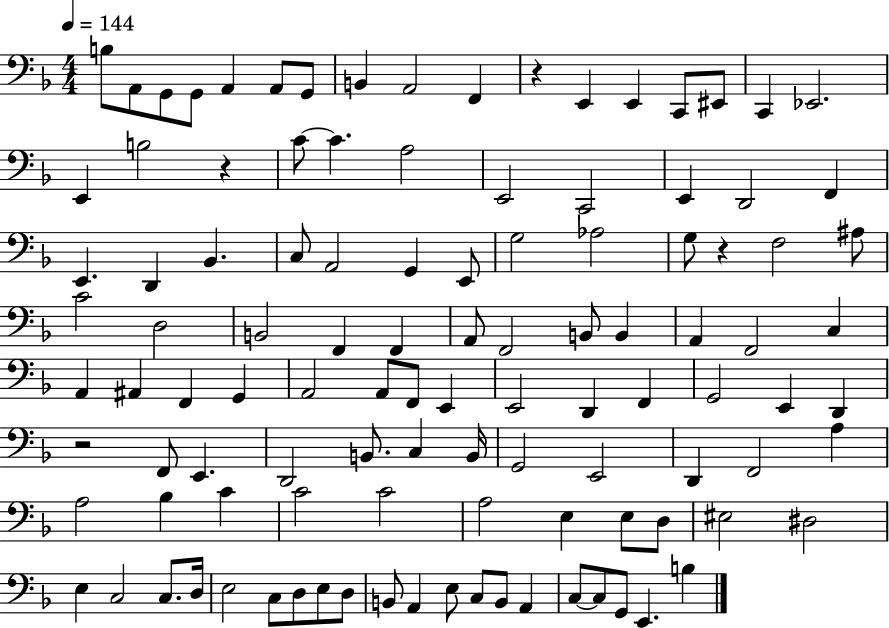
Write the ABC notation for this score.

X:1
T:
M:4/4
L:1/8
Q:1/4=144
K:F clef=bass
=B, A,, G,, G,, A,,2 A,, G,, | =B,,2 A,,4 F,,2 | z2 E,,2 E,,2 C,, ^E,, | C,,2 _E,,6 |
E,,2 =B,4 z2 | C- C3 A,4 | E,,4 C,,4 | E,,2 D,,4 F,,2 |
E,,3 D,,2 B,,3 | C, A,,4 G,,2 E,, | G,4 _A,4 | G, z2 F,4 ^A, |
C4 D,4 | =B,,4 F,,2 F,,2 | A,, F,,4 =B,, =B,,2 | A,,2 F,,4 C,2 |
A,,2 ^A,,2 F,,2 G,,2 | A,,4 A,, F,, E,,2 | E,,4 D,,2 F,,2 | G,,4 E,,2 D,,2 |
z4 F,, E,,3 | D,,4 =B,,3/2 C,2 =B,,/2 | G,,4 E,,4 | D,,2 F,,4 A,2 |
A,4 B,2 C2 | C4 C4 | A,4 E,2 E, D, | ^E,4 ^D,4 |
E,2 C,4 C,3/2 D,/2 | E,4 C, D, E, D, | =B,, A,,2 E, C, =B,, A,,2 | C,- C, G,, E,,3 =B,2 |]